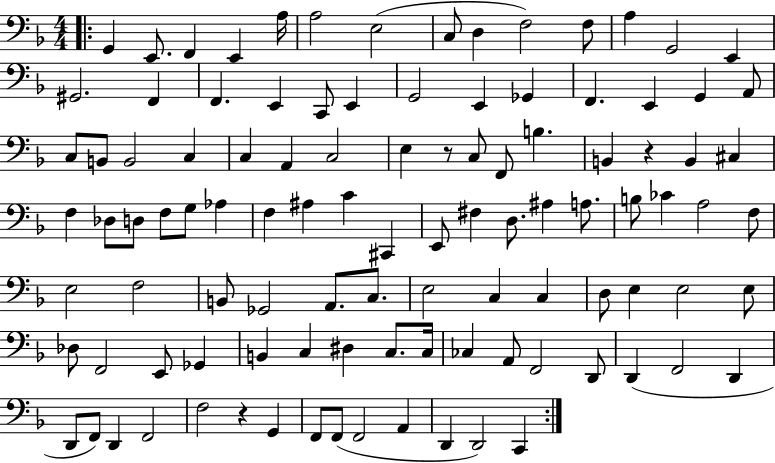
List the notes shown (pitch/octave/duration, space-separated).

G2/q E2/e. F2/q E2/q A3/s A3/h E3/h C3/e D3/q F3/h F3/e A3/q G2/h E2/q G#2/h. F2/q F2/q. E2/q C2/e E2/q G2/h E2/q Gb2/q F2/q. E2/q G2/q A2/e C3/e B2/e B2/h C3/q C3/q A2/q C3/h E3/q R/e C3/e F2/e B3/q. B2/q R/q B2/q C#3/q F3/q Db3/e D3/e F3/e G3/e Ab3/q F3/q A#3/q C4/q C#2/q E2/e F#3/q D3/e. A#3/q A3/e. B3/e Cb4/q A3/h F3/e E3/h F3/h B2/e Gb2/h A2/e. C3/e. E3/h C3/q C3/q D3/e E3/q E3/h E3/e Db3/e F2/h E2/e Gb2/q B2/q C3/q D#3/q C3/e. C3/s Cb3/q A2/e F2/h D2/e D2/q F2/h D2/q D2/e F2/e D2/q F2/h F3/h R/q G2/q F2/e F2/e F2/h A2/q D2/q D2/h C2/q